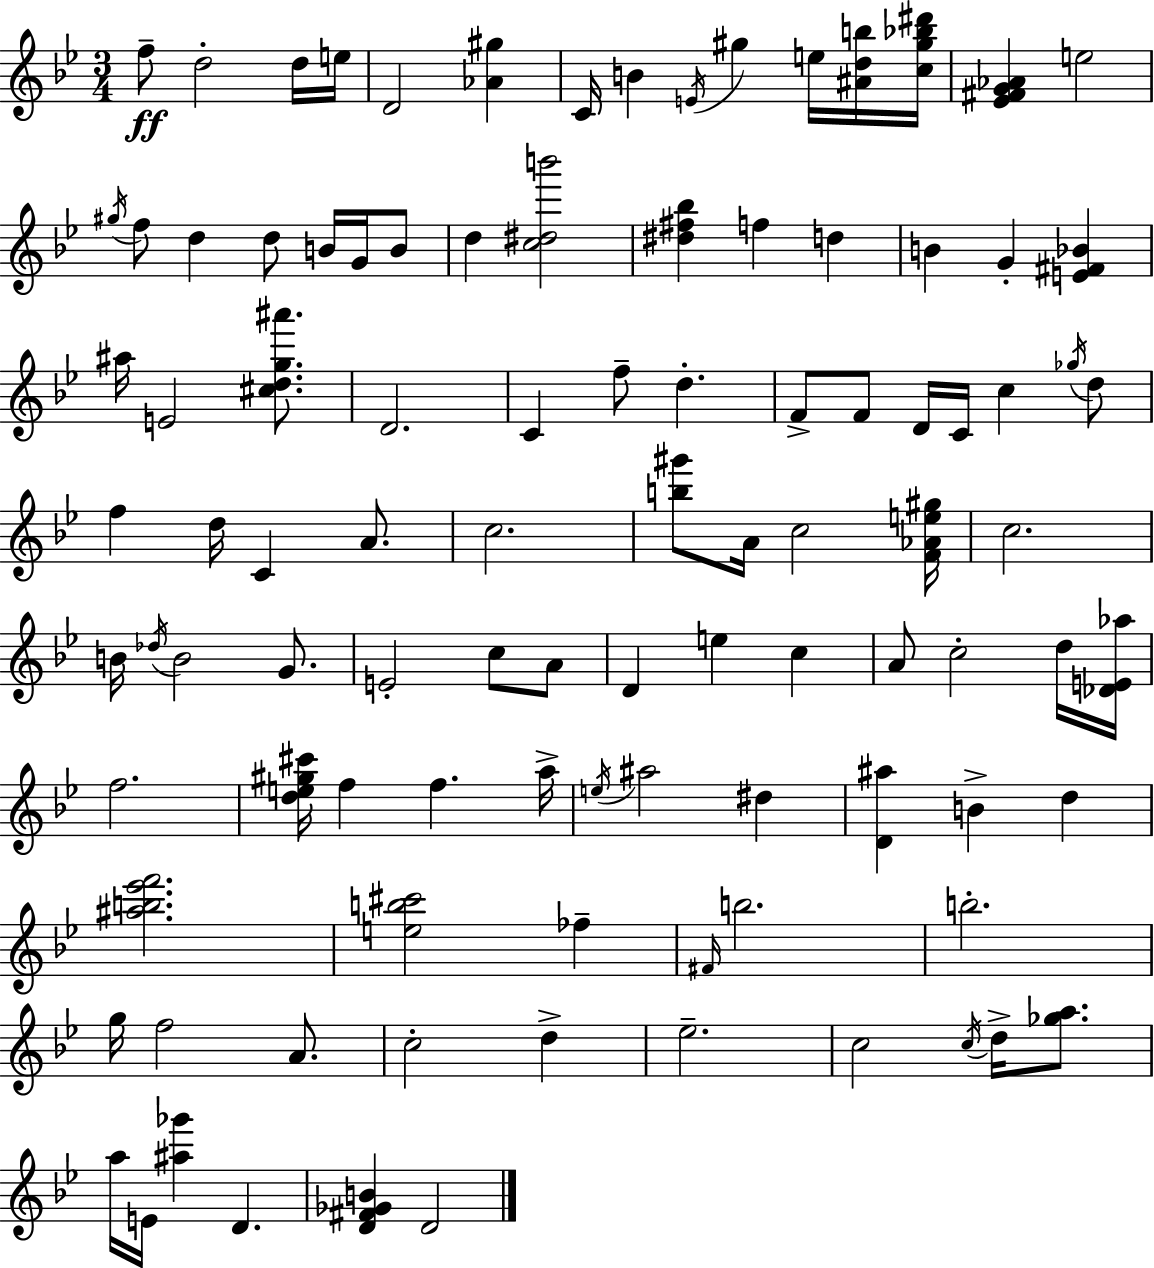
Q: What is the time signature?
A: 3/4